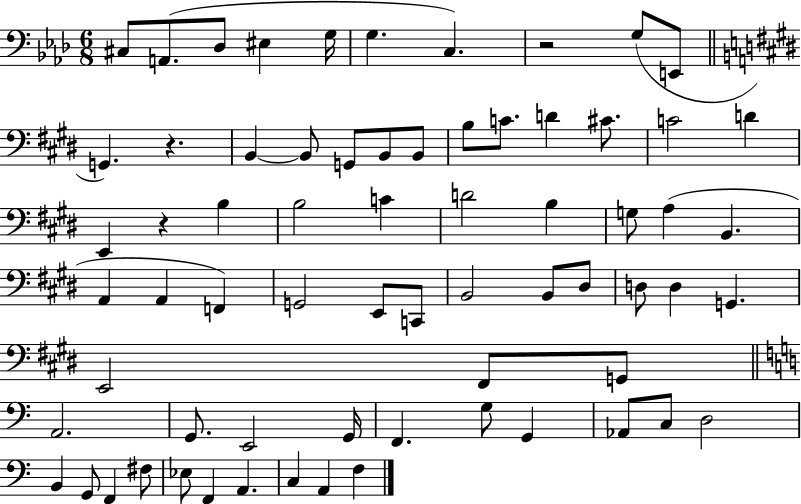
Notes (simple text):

C#3/e A2/e. Db3/e E#3/q G3/s G3/q. C3/q. R/h G3/e E2/e G2/q. R/q. B2/q B2/e G2/e B2/e B2/e B3/e C4/e. D4/q C#4/e. C4/h D4/q E2/q R/q B3/q B3/h C4/q D4/h B3/q G3/e A3/q B2/q. A2/q A2/q F2/q G2/h E2/e C2/e B2/h B2/e D#3/e D3/e D3/q G2/q. E2/h F#2/e G2/e A2/h. G2/e. E2/h G2/s F2/q. G3/e G2/q Ab2/e C3/e D3/h B2/q G2/e F2/q F#3/e Eb3/e F2/q A2/q. C3/q A2/q F3/q